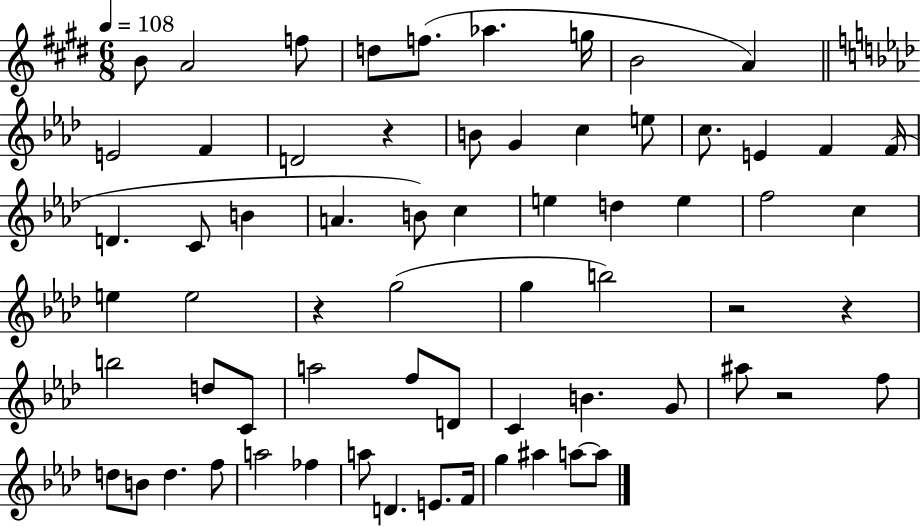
B4/e A4/h F5/e D5/e F5/e. Ab5/q. G5/s B4/h A4/q E4/h F4/q D4/h R/q B4/e G4/q C5/q E5/e C5/e. E4/q F4/q F4/s D4/q. C4/e B4/q A4/q. B4/e C5/q E5/q D5/q E5/q F5/h C5/q E5/q E5/h R/q G5/h G5/q B5/h R/h R/q B5/h D5/e C4/e A5/h F5/e D4/e C4/q B4/q. G4/e A#5/e R/h F5/e D5/e B4/e D5/q. F5/e A5/h Fb5/q A5/e D4/q. E4/e. F4/s G5/q A#5/q A5/e A5/e